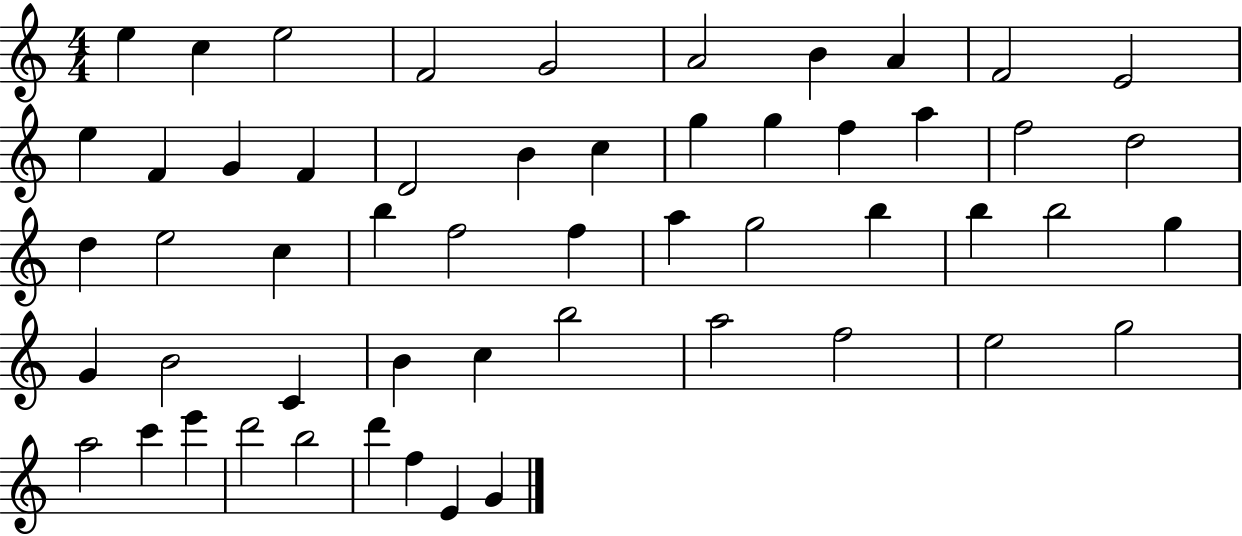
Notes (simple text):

E5/q C5/q E5/h F4/h G4/h A4/h B4/q A4/q F4/h E4/h E5/q F4/q G4/q F4/q D4/h B4/q C5/q G5/q G5/q F5/q A5/q F5/h D5/h D5/q E5/h C5/q B5/q F5/h F5/q A5/q G5/h B5/q B5/q B5/h G5/q G4/q B4/h C4/q B4/q C5/q B5/h A5/h F5/h E5/h G5/h A5/h C6/q E6/q D6/h B5/h D6/q F5/q E4/q G4/q